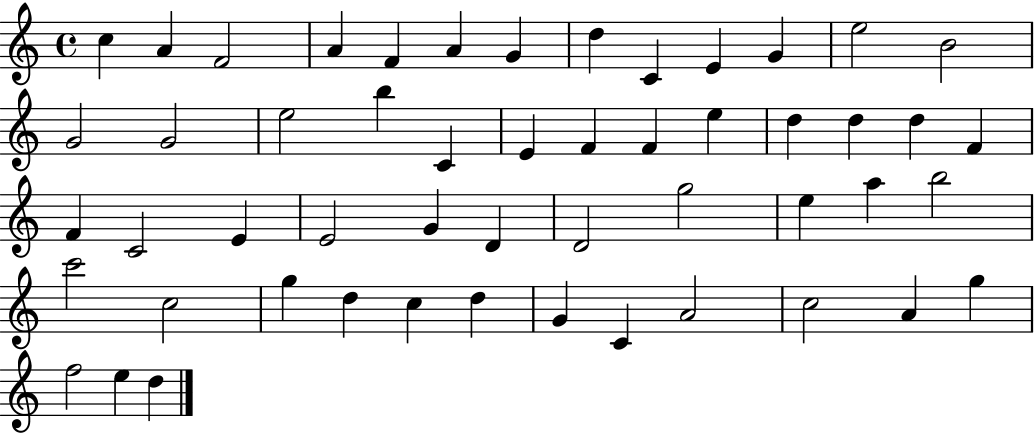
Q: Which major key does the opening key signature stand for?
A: C major